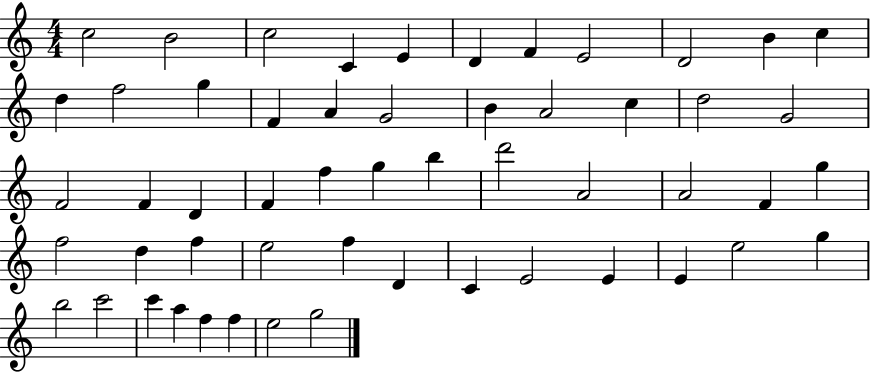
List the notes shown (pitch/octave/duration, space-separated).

C5/h B4/h C5/h C4/q E4/q D4/q F4/q E4/h D4/h B4/q C5/q D5/q F5/h G5/q F4/q A4/q G4/h B4/q A4/h C5/q D5/h G4/h F4/h F4/q D4/q F4/q F5/q G5/q B5/q D6/h A4/h A4/h F4/q G5/q F5/h D5/q F5/q E5/h F5/q D4/q C4/q E4/h E4/q E4/q E5/h G5/q B5/h C6/h C6/q A5/q F5/q F5/q E5/h G5/h